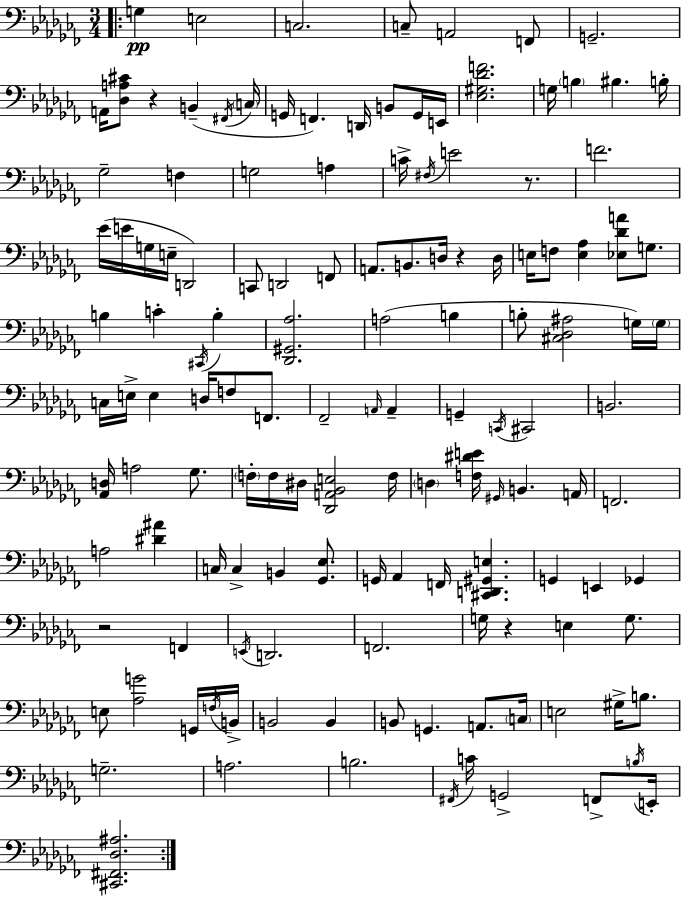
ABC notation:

X:1
T:
M:3/4
L:1/8
K:Abm clef=bass
|: !pp!=G,2 =E,4 | =C,6 | !tenuto!=C, =A,,4 =F,, | !tenuto!=G,,6 |
=A,,/2 [D,=A,^C] z2 (!tenuto!=B,,2 {/^F,,/2} =C,/2 | =G,,/2 =F,,3) =D,,/2 =B,, =G,,/2 =E,,/2 | [E,^G,D=F]6 | =G,/2 =B,2 ^B,3 .=B,/2 |
!tenuto!G,4 =F,2 | =G,4 =A,2 | !accent!=C/2 {/^F,/2} =E4 z3/2 | =F6 |
(E/2 =E/2 =G,/2 !tenuto!=E,/2 =D,,4) | =C,, =D,,4 =F,, | =A,,3/2 =B,,3/2 =D,/2 z2 =D,/2 | =E,/2 =F, [=E,A,]2 [_E,D=A] =G,3/2 |
=B,2 .=C2 {/^C,,/2} .=B,2 | [D,,^G,,A,]6 | (=A,4 =B,2 | .=B, [^C,D,^A,]4 =G,/2) =G,/2 |
=C,/2 !accent!=E,/2 =E,2 =D,/2 =F, =F,,3/2 | !tenuto!F,,4 {=A,,/2} !tenuto!=A,,2 | !tenuto!=G,,2 {/=C,,/2} ^C,,4 | =B,,6 |
[A,,=D,]/2 =A,4 G,3/2 | .=F,/2 =F,/2 ^D,/2 [_D,,=A,,B,,=E,]4 =F,/2 | =D,2 [=F,^D=E]/2 {^G,,/2} =B,,3 =A,,/2 | =F,,6 |
=A,4 [^D^A]2 | =C,/2 !accent!=C,2 =B,,2 [G,,E,]3/2 | =G,,/2 A,,2 =F,,/2 [^C,,=D,,^G,,=E,]3 | =G,,2 =E,,2 _G,,2 |
z4 =F,,2 | {/=E,,/2} =D,,6 | =F,,6 | =G,/2 z2 =E,2 =G,3/2 |
=E, [A,=G]4 =G,,/2 {/=F,/2} !accent!=B,,/2 | =B,,4 =B,,2 | =B,, =G,,3 =A,,3/2 =C,/2 | =E,4 !accent!^G,/2 =B,3/2 |
!tenuto!=G,6 | =A,6 | =B,6 | {/^F,,/2} =C/2 !accent!=G,,4 !accent!=F,, {/=B,/2} .=E,,/2 |
[^C,,^F,,D,^A,]6 :|